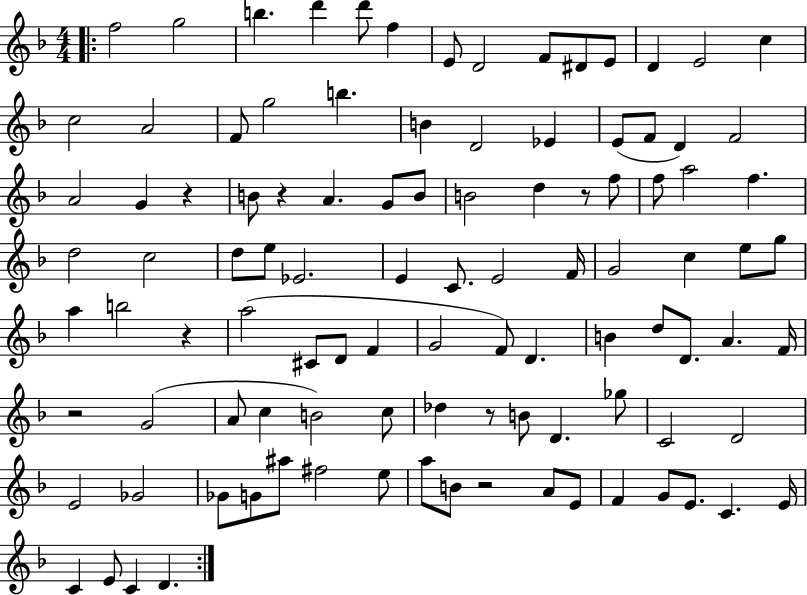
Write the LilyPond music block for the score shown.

{
  \clef treble
  \numericTimeSignature
  \time 4/4
  \key f \major
  \repeat volta 2 { \bar ".|:" f''2 g''2 | b''4. d'''4 d'''8 f''4 | e'8 d'2 f'8 dis'8 e'8 | d'4 e'2 c''4 | \break c''2 a'2 | f'8 g''2 b''4. | b'4 d'2 ees'4 | e'8( f'8 d'4) f'2 | \break a'2 g'4 r4 | b'8 r4 a'4. g'8 b'8 | b'2 d''4 r8 f''8 | f''8 a''2 f''4. | \break d''2 c''2 | d''8 e''8 ees'2. | e'4 c'8. e'2 f'16 | g'2 c''4 e''8 g''8 | \break a''4 b''2 r4 | a''2( cis'8 d'8 f'4 | g'2 f'8) d'4. | b'4 d''8 d'8. a'4. f'16 | \break r2 g'2( | a'8 c''4 b'2) c''8 | des''4 r8 b'8 d'4. ges''8 | c'2 d'2 | \break e'2 ges'2 | ges'8 g'8 ais''8 fis''2 e''8 | a''8 b'8 r2 a'8 e'8 | f'4 g'8 e'8. c'4. e'16 | \break c'4 e'8 c'4 d'4. | }
}